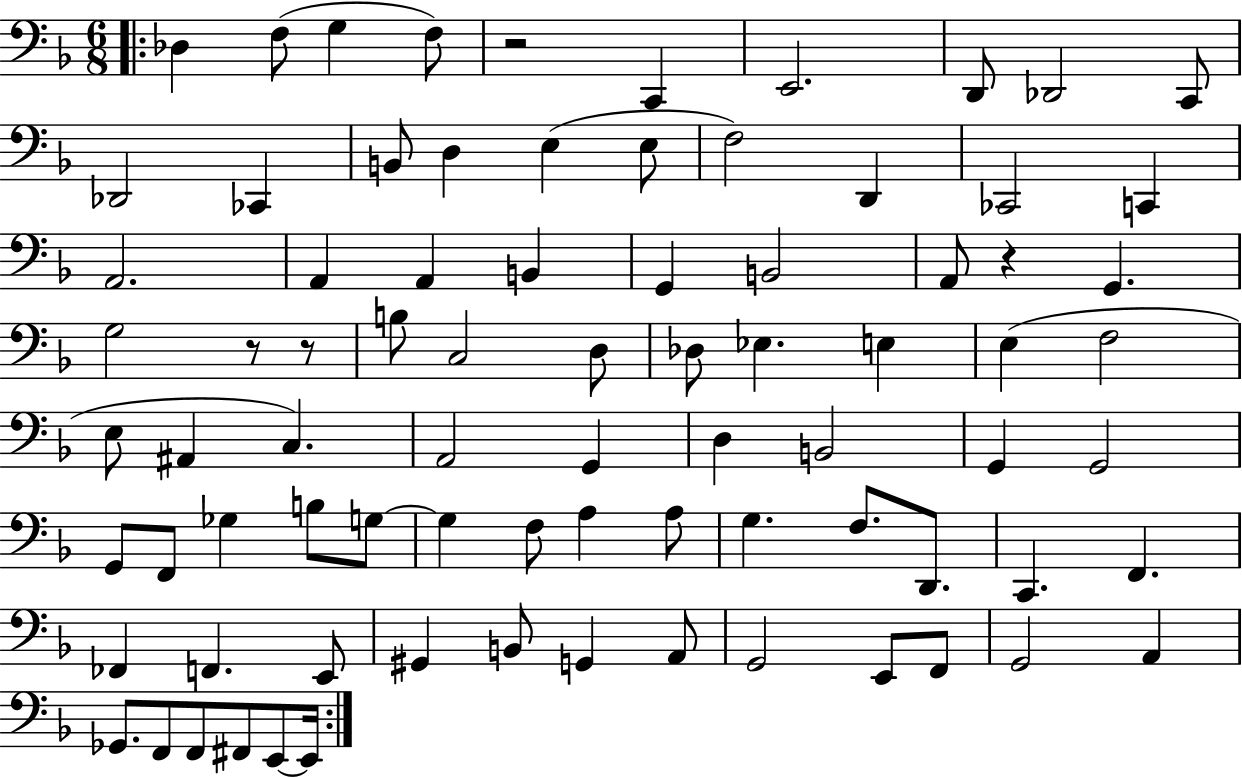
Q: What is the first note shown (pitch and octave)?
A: Db3